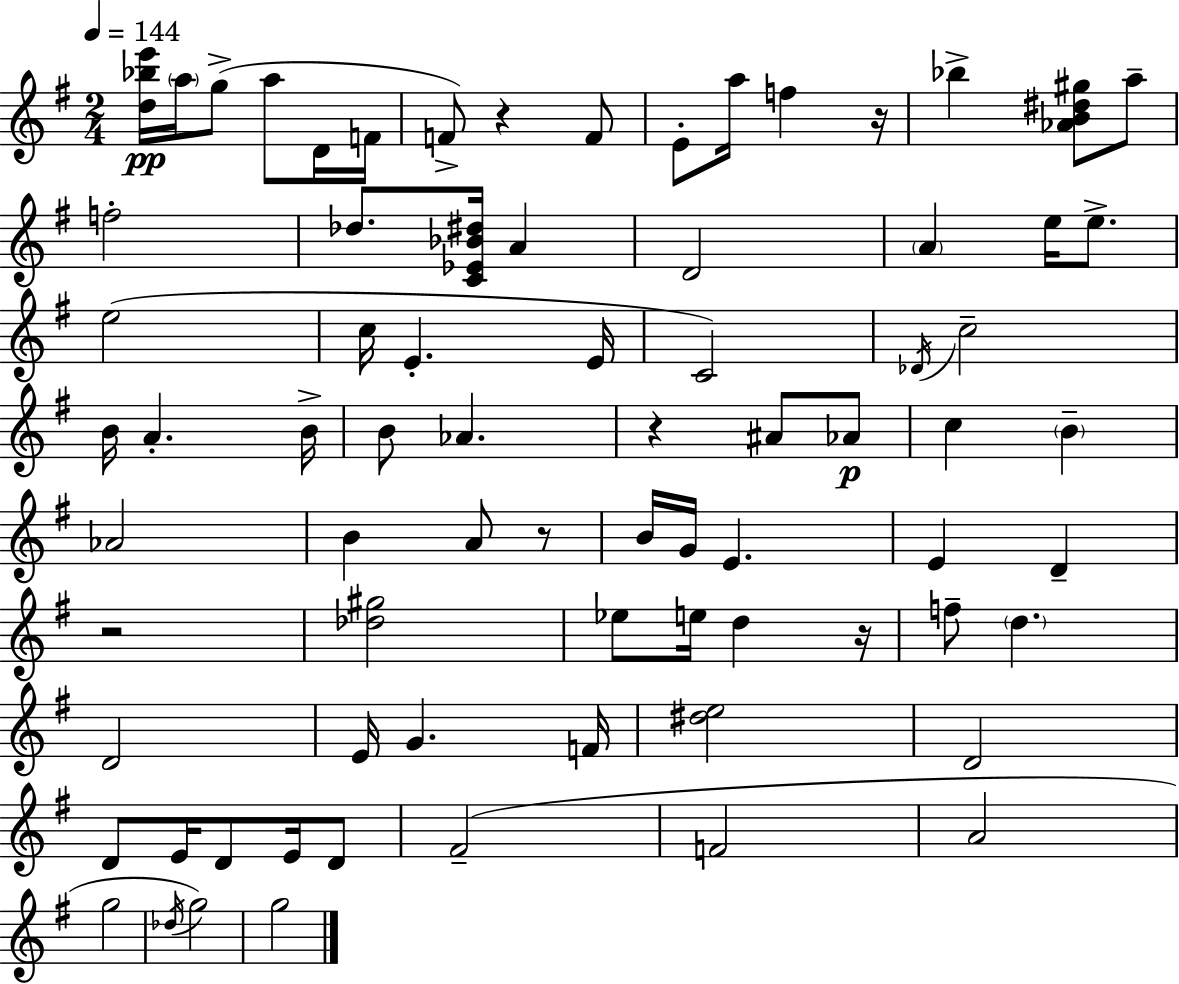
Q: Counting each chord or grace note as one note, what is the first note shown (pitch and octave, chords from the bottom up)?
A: [D5,Bb5,E6]